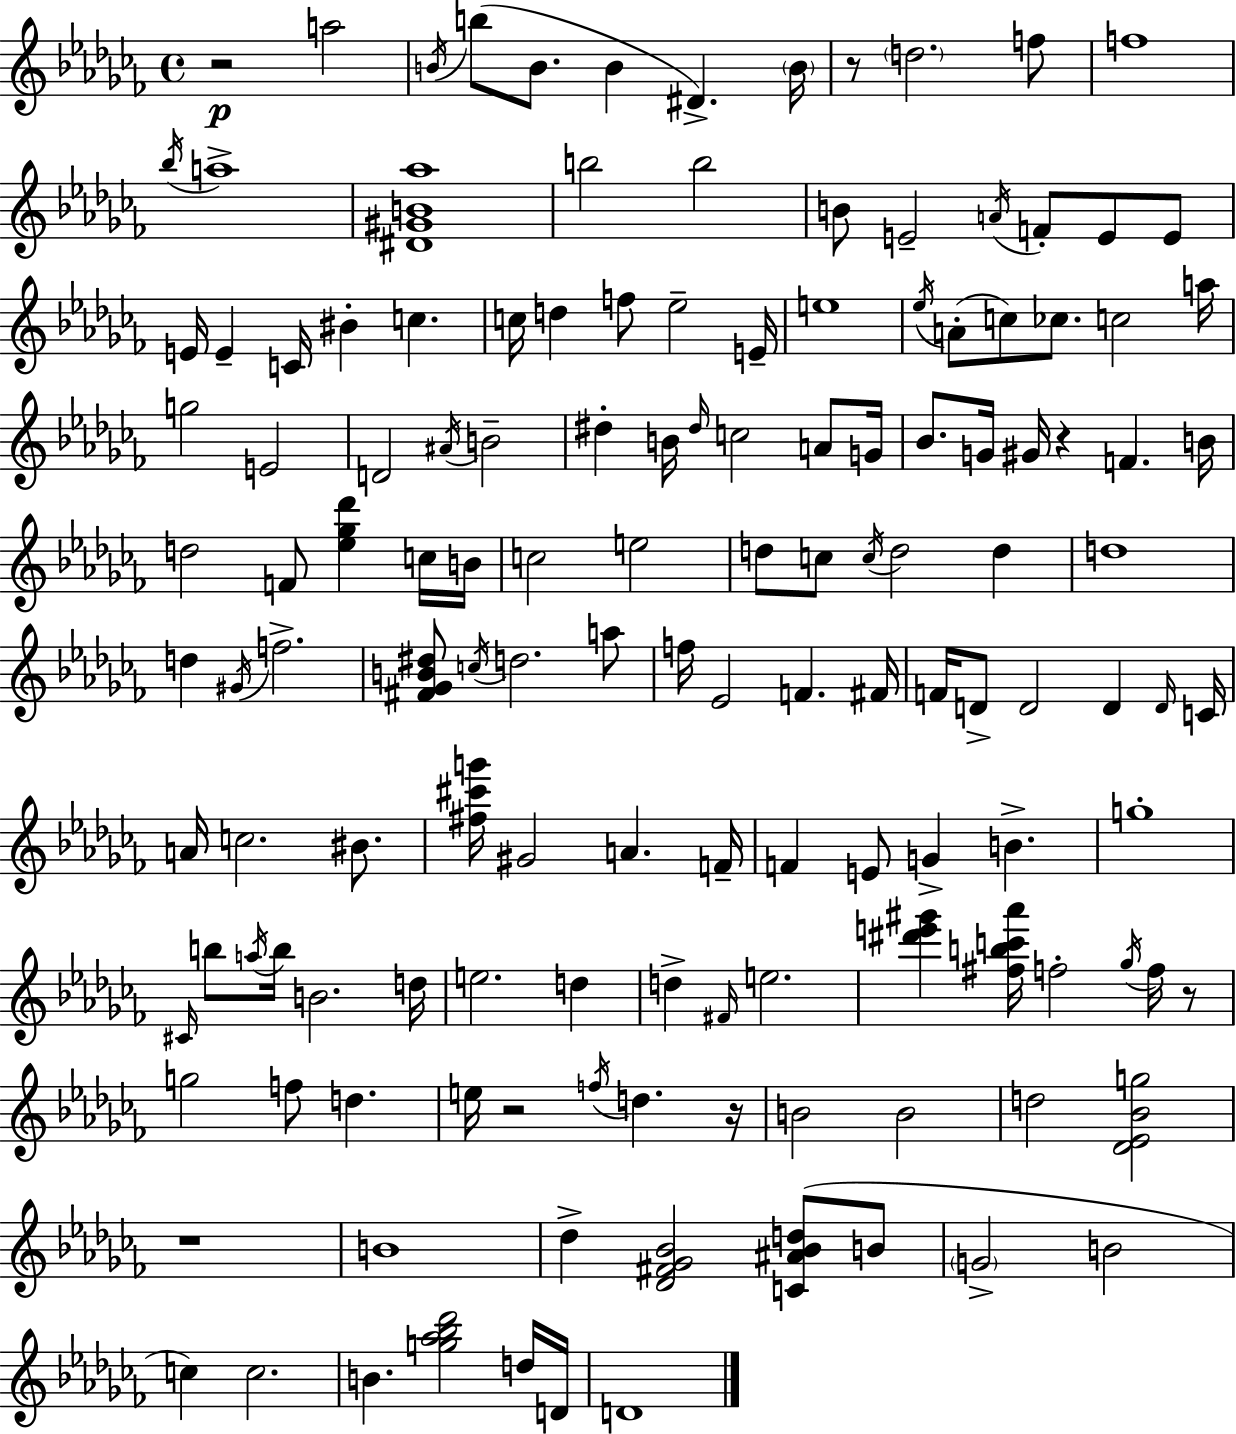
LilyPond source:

{
  \clef treble
  \time 4/4
  \defaultTimeSignature
  \key aes \minor
  r2\p a''2 | \acciaccatura { b'16 } b''8( b'8. b'4 dis'4.->) \parenthesize b'16 | r8 \parenthesize d''2. f''8 | f''1 | \break \acciaccatura { bes''16 } a''1-> | <dis' gis' b' aes''>1 | b''2 b''2 | b'8 e'2-- \acciaccatura { a'16 } f'8-. e'8 e'8 | \break e'16 e'4-- c'16 bis'4-. c''4. | c''16 d''4 f''8 ees''2-- e'16-- | e''1 | \acciaccatura { ees''16 }( a'8-. c''8) ces''8. c''2 a''16 | \break g''2 e'2 | d'2 \acciaccatura { ais'16 } b'2-- | dis''4-. b'16 \grace { dis''16 } c''2 a'8 g'16 | bes'8. g'16 gis'16 r4 f'4. b'16 | \break d''2 f'8 <ees'' ges'' des'''>4 c''16 b'16 | c''2 e''2 | d''8 c''8 \acciaccatura { c''16 } d''2 d''4 | d''1 | \break d''4 \acciaccatura { gis'16 } f''2.-> | <fis' ges' b' dis''>8 \acciaccatura { c''16 } d''2. a''8 | f''16 ees'2 f'4. fis'16 | f'16 d'8-> d'2 d'4 \grace { d'16 } c'16 | \break a'16 c''2. bis'8. | <fis'' cis''' g'''>16 gis'2 a'4. f'16-- | f'4 e'8 g'4-> b'4.-> | g''1-. | \break \grace { cis'16 } b''8 \acciaccatura { a''16 } b''16 b'2. d''16 | e''2. d''4 | d''4-> \grace { fis'16 } e''2. | <dis''' e''' gis'''>4 <fis'' b'' c''' aes'''>16 f''2-. \acciaccatura { ges''16 } f''16 r8 | \break g''2 f''8 d''4. | e''16 r2 \acciaccatura { f''16 } d''4. r16 | b'2 b'2 | d''2 <des' ees' bes' g''>2 | \break r1 | b'1 | des''4-> <des' fis' ges' bes'>2 <c' ais' bes' d''>8( b'8 | \parenthesize g'2-> b'2 | \break c''4) c''2. | b'4. <g'' aes'' bes'' des'''>2 d''16 d'16 | d'1 | \bar "|."
}